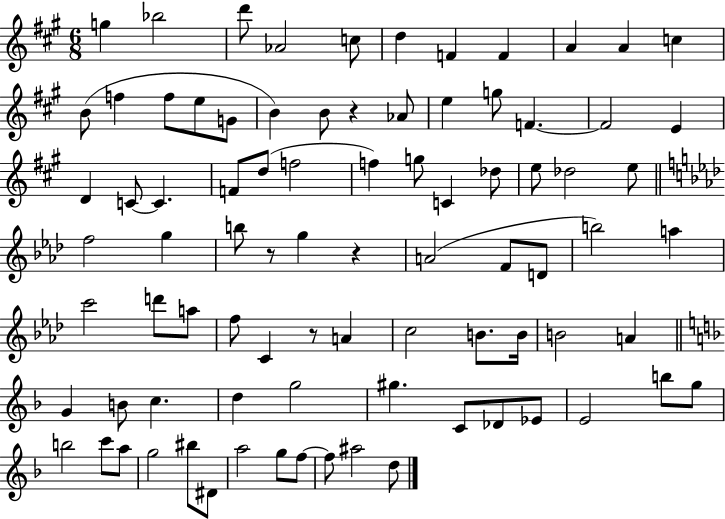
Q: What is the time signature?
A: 6/8